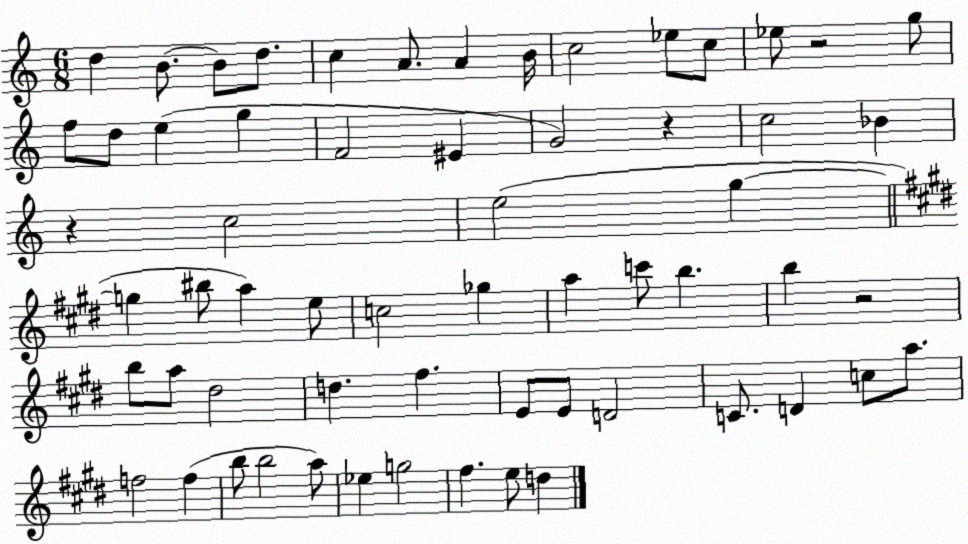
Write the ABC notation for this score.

X:1
T:
M:6/8
L:1/8
K:C
d2 B3/2- B d3/2 | c2 A3/2 A2 B/2 | c4 _e c | _e z4 g |
f d (e2 g2 | F4 ^E2 | G4) z2 | c4 _B2 |
z2 c4 | (e4 g2- ||
K:E
=g2 ^b a2) e | =c4 _g2 | a2 =c' b3 | b2 z4 |
b a d4 | =d3 f3 | E E =D4 | =C3/2 =D2 =c a3/2 |
=f4 (=f2 | b b4 a) | _e2 =g4 | f3 e =d2 |]